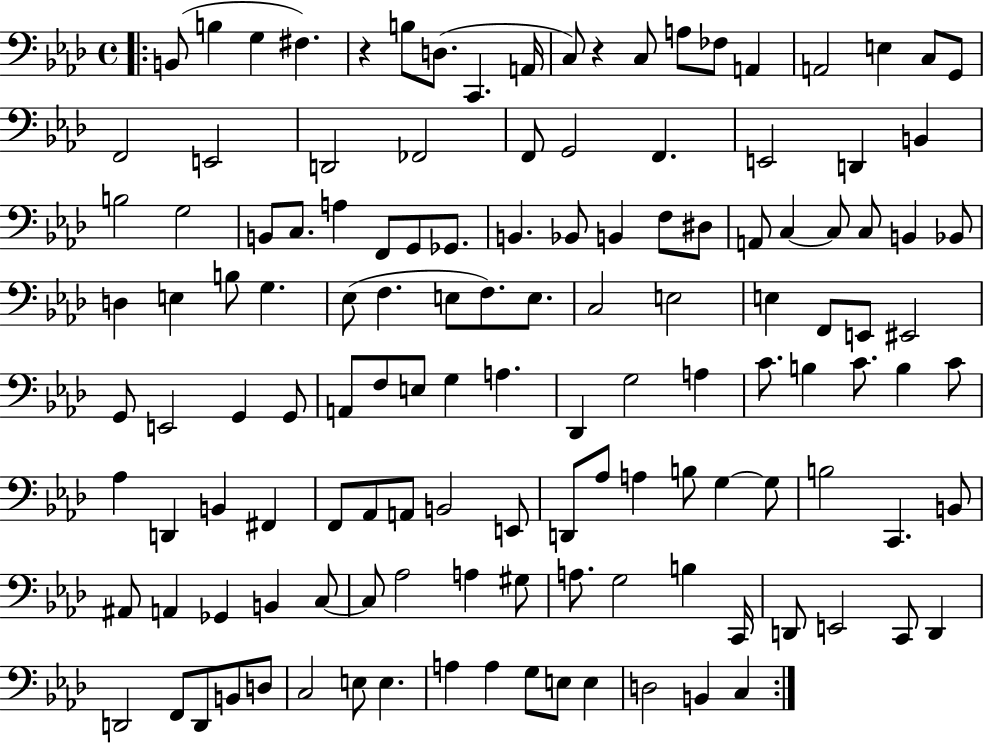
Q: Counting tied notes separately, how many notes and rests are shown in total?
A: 131